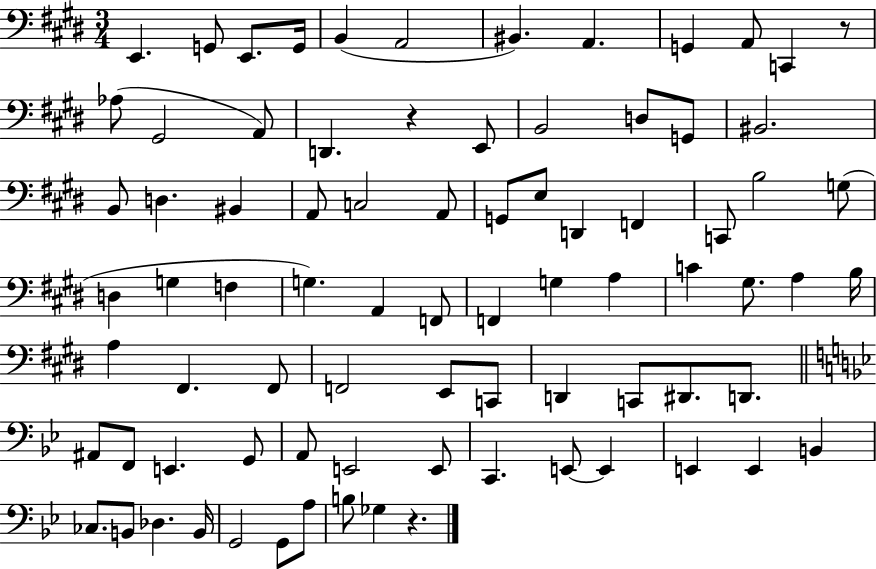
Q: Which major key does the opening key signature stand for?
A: E major